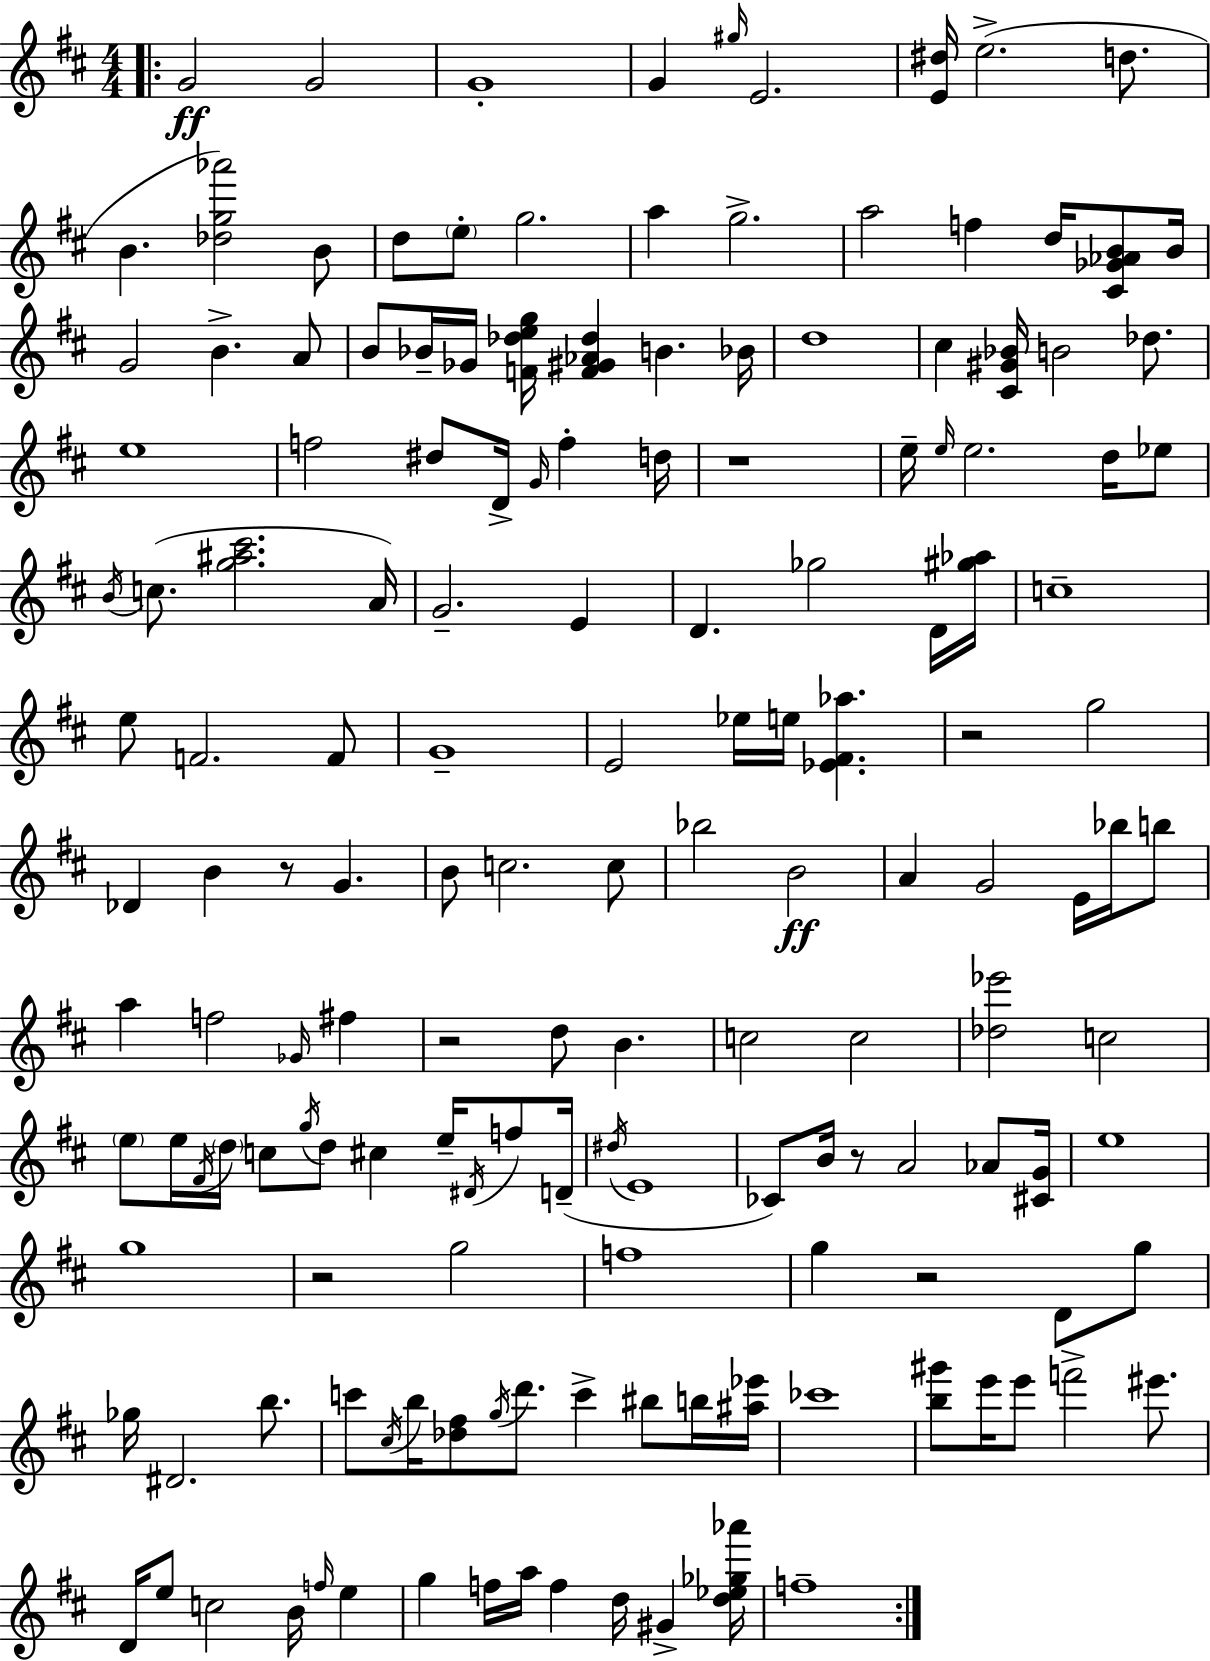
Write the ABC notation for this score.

X:1
T:
M:4/4
L:1/8
K:D
|: !ff!G4 G4 | .G8 | G2 {^g/2} E6 | [E^d]/2 (!accent!e6 =d3/2 |
B3 [_dg_a']4) B | d .e g6 | a2 !accent!g6 | a4 =f2 d/2 [C_G_AB] B/2 |
G4 !accent!B3 A | B !tenuto!_B/2 _G/2 [=F_de=g]/2 [=F^G_A_d]2 =B3 _B/2 | d8 | c2 [C^G_B]/2 =B4 _d3/2 |
e8 | =f4 ^d !accent!=D/2 {G/2} .=f2 =d/2 | z8 | !tenuto!e/2 {e/2} e6 d/2 _e |
{/B/2} (=c3/2 [g^a^c']6 =A/2) | !tenuto!G6 E2 | D3 _g4 D/2 [^g_a]/2 | !tenuto!=c8 |
e =F6 =F | !tenuto!G8 | E4 _e/2 =e/2 [_EF_a]3 | z4 g4 |
_D2 B2 z G3 | B =c6 =c | _b4 !ff!=B4 | A2 G4 E/2 _b/2 =b |
a2 =f4 {_G/2} ^f2 | z4 d B3 | =c4 =c4 | [_d_e']4 =c4 |
e e/2 {/F/2} d/2 =c {/g/2} d ^c2 !tenuto!e/2 {/^D/2} =f (!tenuto!=D/2 | {/^d/2} E8 | _C) B/2 z A4 _A [^CG]/2 | e8 |
g8 | z4 g4 | =f8 | g2 z4 D g |
_g/2 ^D6 b3/2 | =c' {/^c/2} b/2 [_df] {/g/2} =d'3/2 !accent!=c'2 ^b =b/2 [^a_e']/2 | _c'8 | [b^g'] e'/2 e' !accent!=f'4 ^e'3/2 |
D/2 e =c4 B/2 {=f/2} e2 | g2 =f/2 a/2 =f2 d/2 !accent!^G2 [d_e_g_a']/2 | !tenuto!=f8 :|